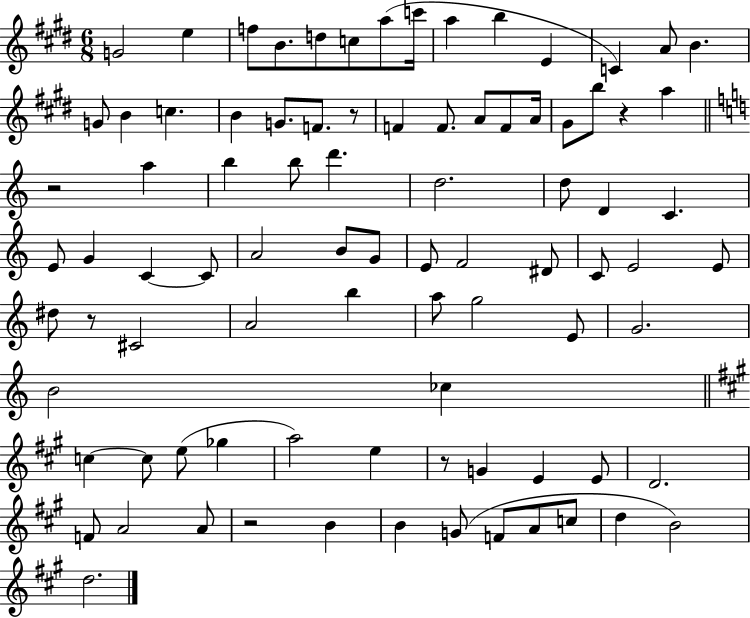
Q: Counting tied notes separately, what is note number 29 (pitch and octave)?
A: A5